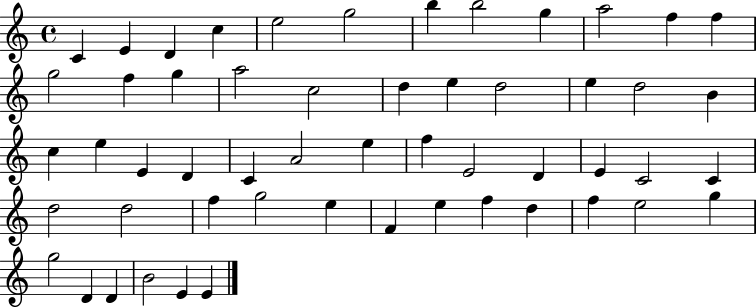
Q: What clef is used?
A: treble